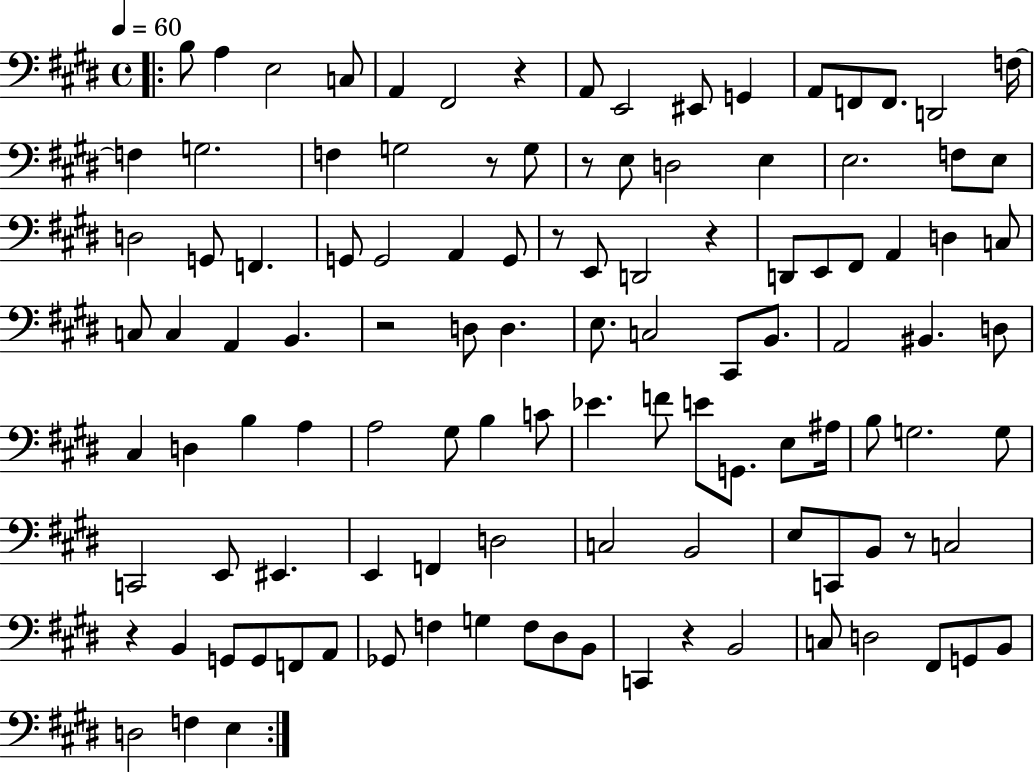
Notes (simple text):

B3/e A3/q E3/h C3/e A2/q F#2/h R/q A2/e E2/h E#2/e G2/q A2/e F2/e F2/e. D2/h F3/s F3/q G3/h. F3/q G3/h R/e G3/e R/e E3/e D3/h E3/q E3/h. F3/e E3/e D3/h G2/e F2/q. G2/e G2/h A2/q G2/e R/e E2/e D2/h R/q D2/e E2/e F#2/e A2/q D3/q C3/e C3/e C3/q A2/q B2/q. R/h D3/e D3/q. E3/e. C3/h C#2/e B2/e. A2/h B#2/q. D3/e C#3/q D3/q B3/q A3/q A3/h G#3/e B3/q C4/e Eb4/q. F4/e E4/e G2/e. E3/e A#3/s B3/e G3/h. G3/e C2/h E2/e E#2/q. E2/q F2/q D3/h C3/h B2/h E3/e C2/e B2/e R/e C3/h R/q B2/q G2/e G2/e F2/e A2/e Gb2/e F3/q G3/q F3/e D#3/e B2/e C2/q R/q B2/h C3/e D3/h F#2/e G2/e B2/e D3/h F3/q E3/q